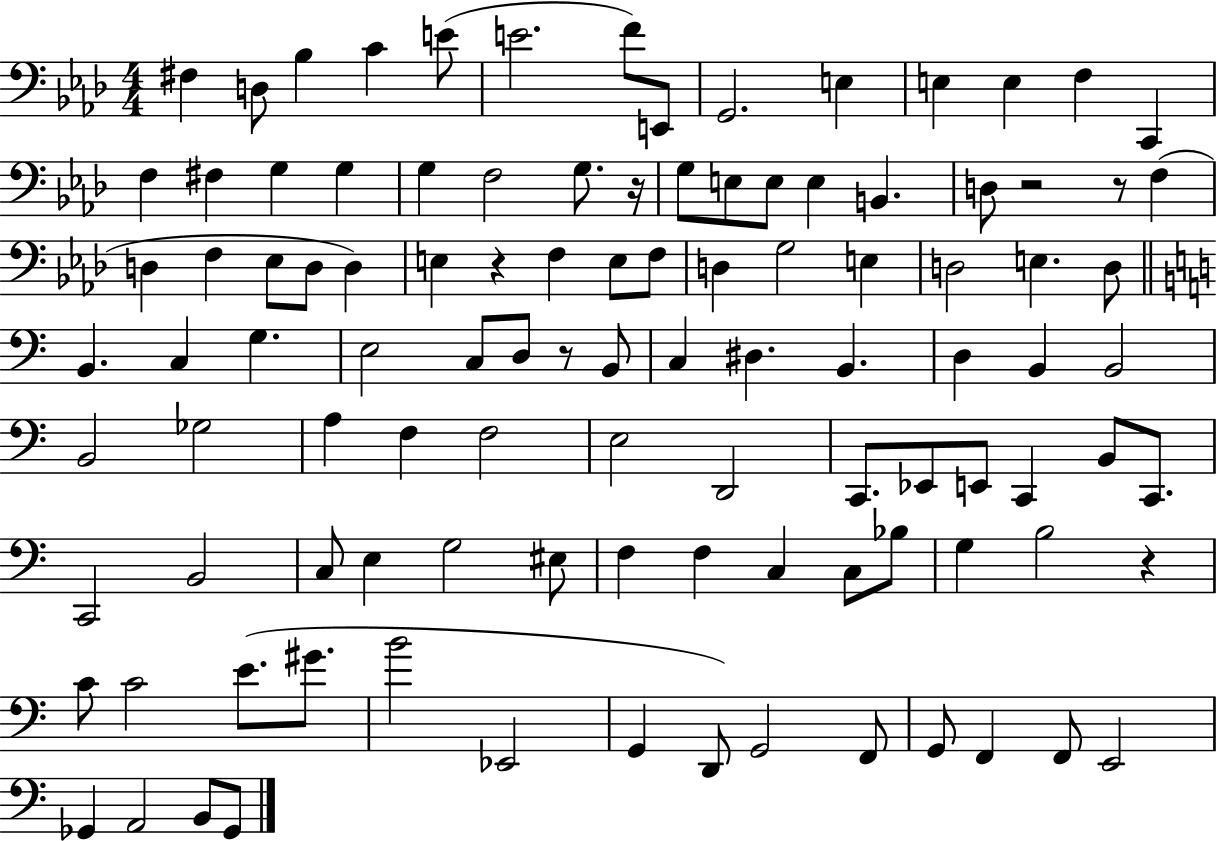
{
  \clef bass
  \numericTimeSignature
  \time 4/4
  \key aes \major
  fis4 d8 bes4 c'4 e'8( | e'2. f'8) e,8 | g,2. e4 | e4 e4 f4 c,4 | \break f4 fis4 g4 g4 | g4 f2 g8. r16 | g8 e8 e8 e4 b,4. | d8 r2 r8 f4( | \break d4 f4 ees8 d8 d4) | e4 r4 f4 e8 f8 | d4 g2 e4 | d2 e4. d8 | \break \bar "||" \break \key c \major b,4. c4 g4. | e2 c8 d8 r8 b,8 | c4 dis4. b,4. | d4 b,4 b,2 | \break b,2 ges2 | a4 f4 f2 | e2 d,2 | c,8. ees,8 e,8 c,4 b,8 c,8. | \break c,2 b,2 | c8 e4 g2 eis8 | f4 f4 c4 c8 bes8 | g4 b2 r4 | \break c'8 c'2 e'8.( gis'8. | b'2 ees,2 | g,4 d,8) g,2 f,8 | g,8 f,4 f,8 e,2 | \break ges,4 a,2 b,8 ges,8 | \bar "|."
}